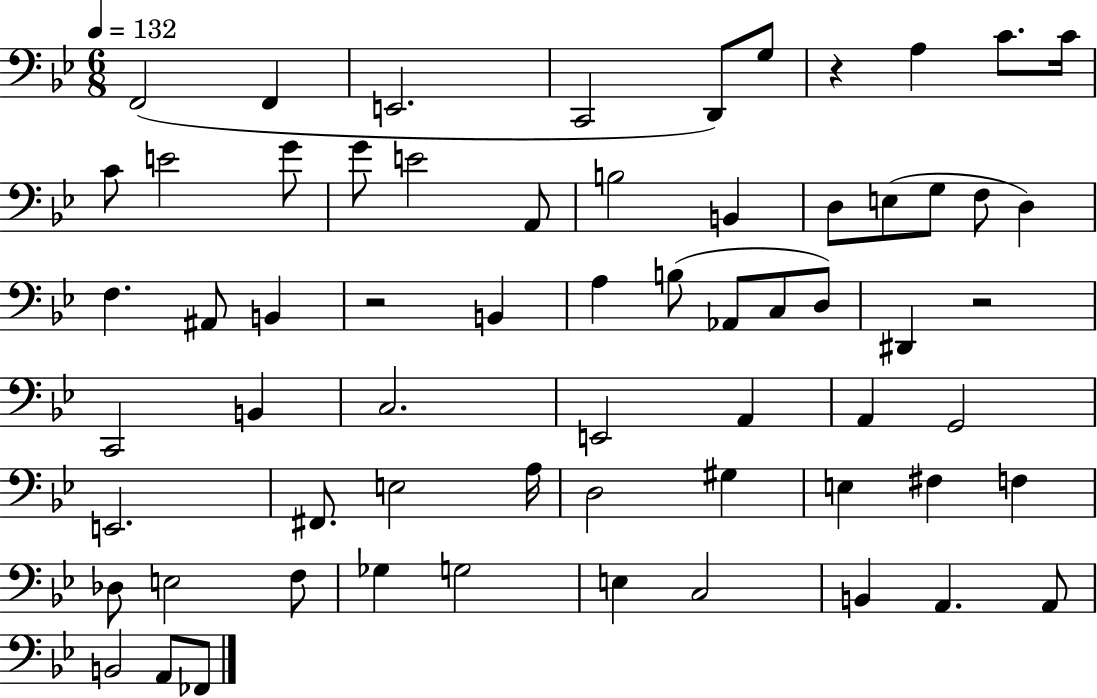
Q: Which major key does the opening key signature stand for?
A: Bb major